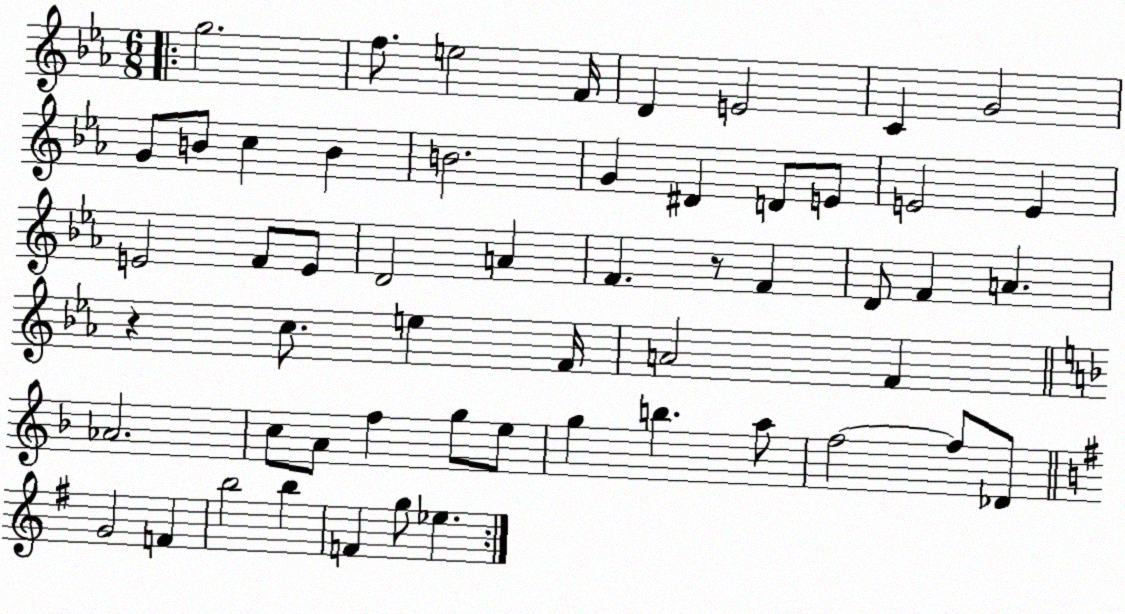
X:1
T:
M:6/8
L:1/8
K:Eb
|: g6 | f3/2 =e4 F/2 | D2 =E4 | C2 G4 |
G =B c2 =B2 | =B6 | G2 ^D2 =D =E | =E4 =E2 |
=E4 F =E | D4 =A2 | F3 z F2 | D F2 =A3 |
z2 c3/2 =e2 F/2 | =A4 F2 ||
K:F
_A6 | c A f2 g e | g2 =b3 a | f4- f _D ||
K:Em
G4 =F2 | b4 b2 | =F2 g _e3 :|